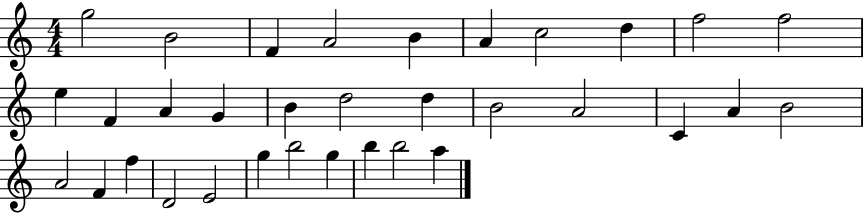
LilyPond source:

{
  \clef treble
  \numericTimeSignature
  \time 4/4
  \key c \major
  g''2 b'2 | f'4 a'2 b'4 | a'4 c''2 d''4 | f''2 f''2 | \break e''4 f'4 a'4 g'4 | b'4 d''2 d''4 | b'2 a'2 | c'4 a'4 b'2 | \break a'2 f'4 f''4 | d'2 e'2 | g''4 b''2 g''4 | b''4 b''2 a''4 | \break \bar "|."
}